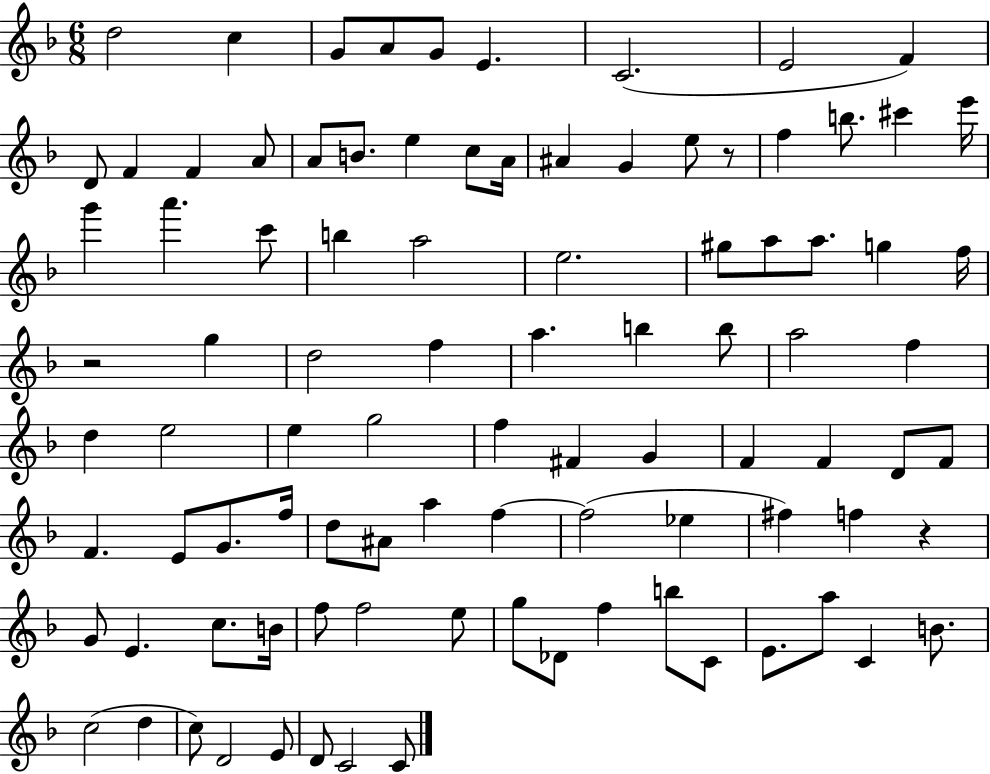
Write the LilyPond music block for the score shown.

{
  \clef treble
  \numericTimeSignature
  \time 6/8
  \key f \major
  d''2 c''4 | g'8 a'8 g'8 e'4. | c'2.( | e'2 f'4) | \break d'8 f'4 f'4 a'8 | a'8 b'8. e''4 c''8 a'16 | ais'4 g'4 e''8 r8 | f''4 b''8. cis'''4 e'''16 | \break g'''4 a'''4. c'''8 | b''4 a''2 | e''2. | gis''8 a''8 a''8. g''4 f''16 | \break r2 g''4 | d''2 f''4 | a''4. b''4 b''8 | a''2 f''4 | \break d''4 e''2 | e''4 g''2 | f''4 fis'4 g'4 | f'4 f'4 d'8 f'8 | \break f'4. e'8 g'8. f''16 | d''8 ais'8 a''4 f''4~ | f''2( ees''4 | fis''4) f''4 r4 | \break g'8 e'4. c''8. b'16 | f''8 f''2 e''8 | g''8 des'8 f''4 b''8 c'8 | e'8. a''8 c'4 b'8. | \break c''2( d''4 | c''8) d'2 e'8 | d'8 c'2 c'8 | \bar "|."
}